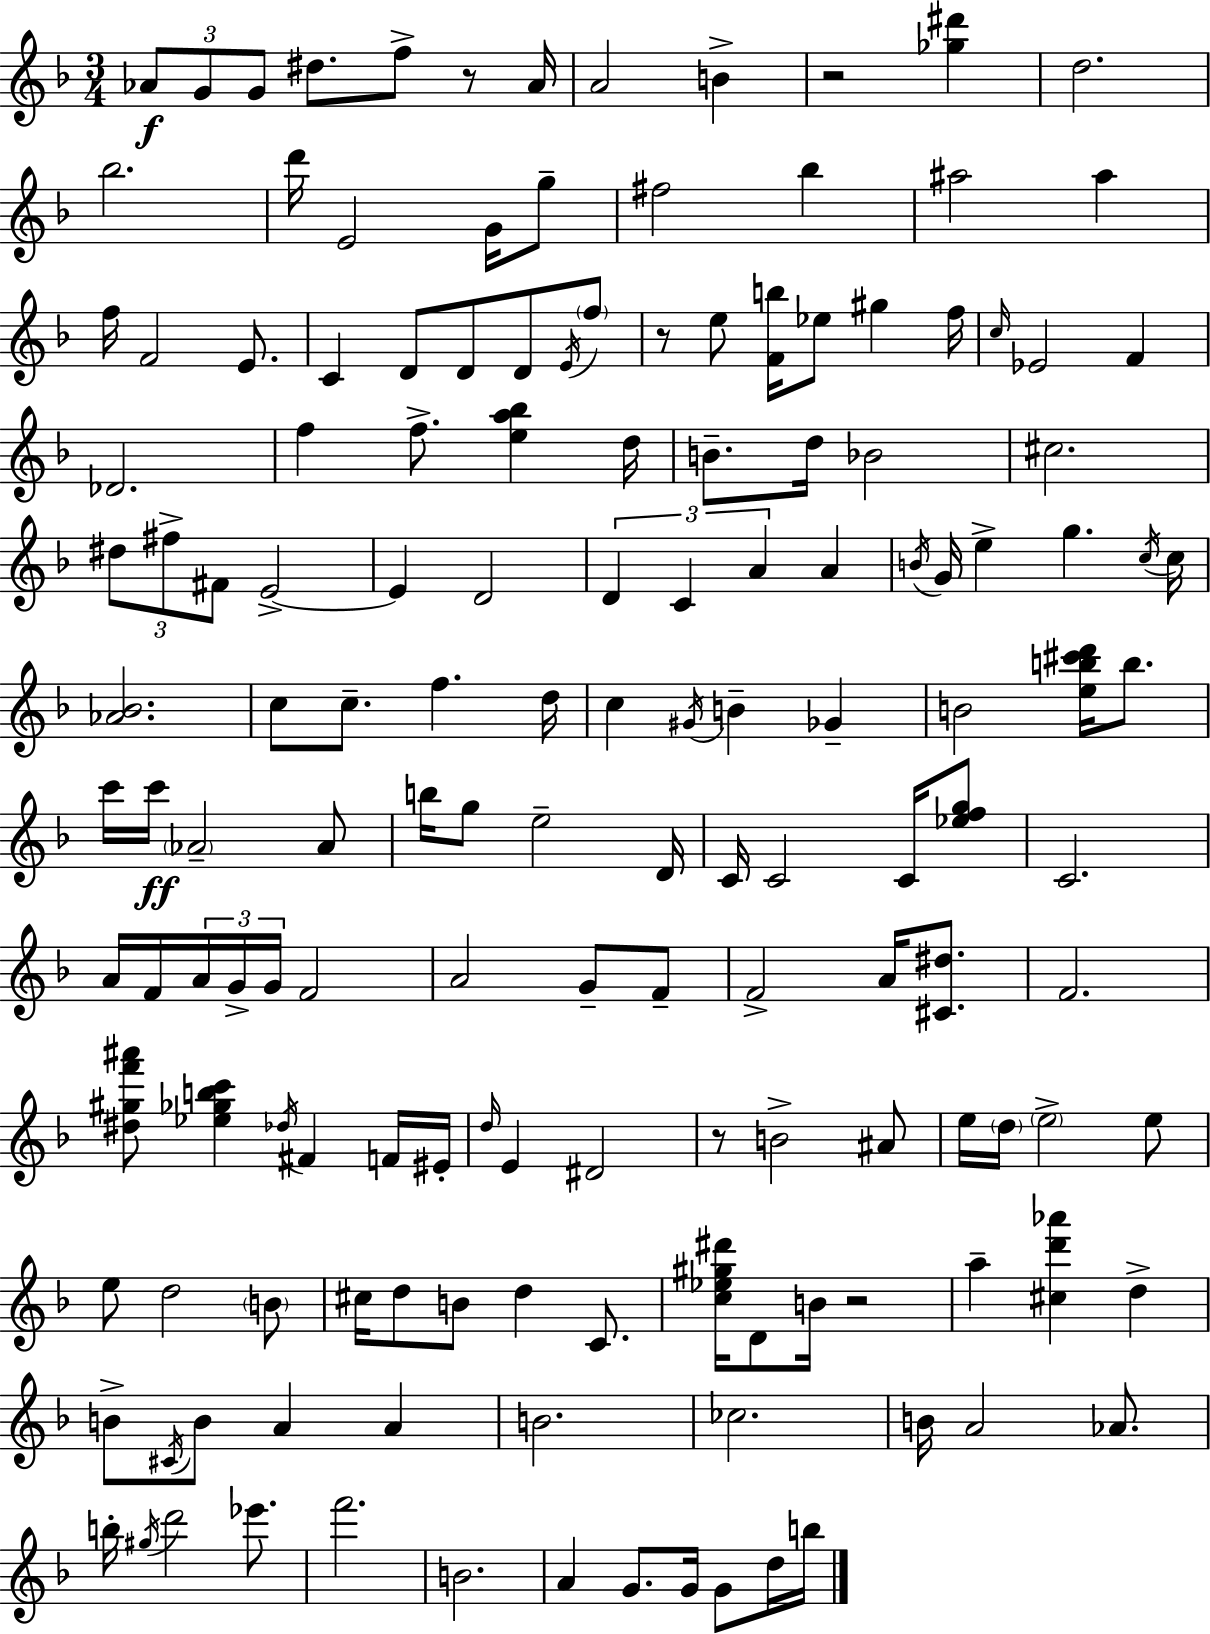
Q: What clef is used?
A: treble